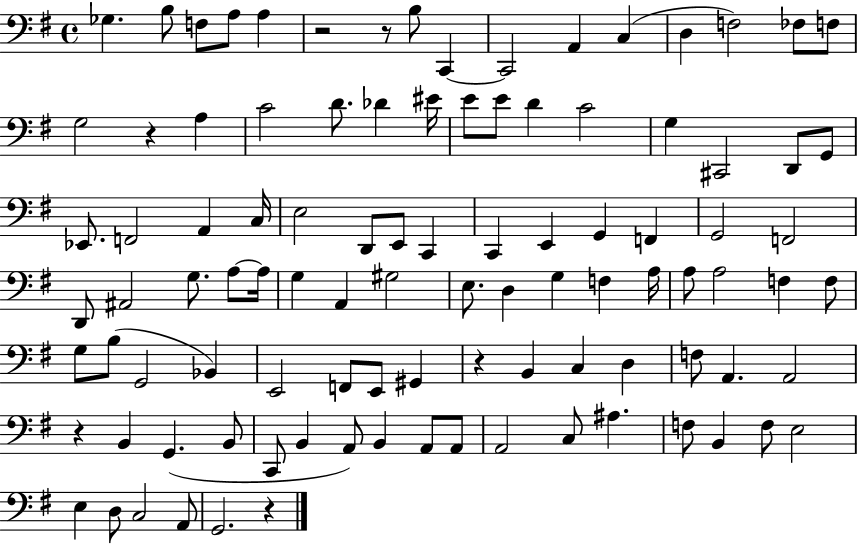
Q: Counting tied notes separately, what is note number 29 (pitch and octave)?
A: Eb2